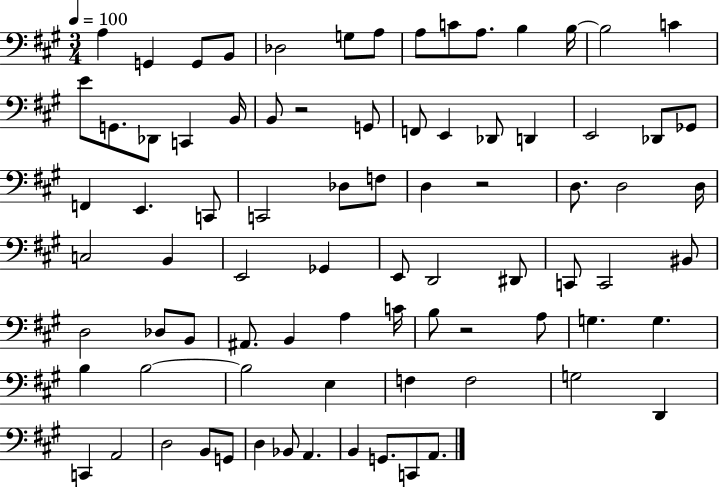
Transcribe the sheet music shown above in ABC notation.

X:1
T:
M:3/4
L:1/8
Q:1/4=100
K:A clef=bass
A,2 =G,,2 =G,, B,, | _D,4 =G, A, | A, =C A,3/2 B,2 B,/2- | B,4 =C2 |
E =G,,3/2 _D,, =C,,2 B,,/2 | B,, z4 =G,, | =F,, E,,2 _D,, =D,,2 | E,,4 _D,, _G,, |
=F,,2 E,,3 =C,, | =C,,4 _D, =F, | D,2 z4 | D,3/2 D,4 D,/2 |
=C,4 B,,2 | E,,4 _G,,2 | E,, D,,4 ^D,, | =C,, =C,,4 ^B,, |
D,4 _D, B,, | ^A,,3/2 B,,2 =A,2 =C/2 | B, z4 A, | =G,3 =G,3 |
B,2 B,4- | B,4 E,2 | =F,2 =F,4 | =G,4 D,,2 |
=C,,2 A,,4 | D,4 B,, =G,, | D,2 _B,, A,,3 | B,,2 =G,,3/2 =C,, A,,3/2 |]